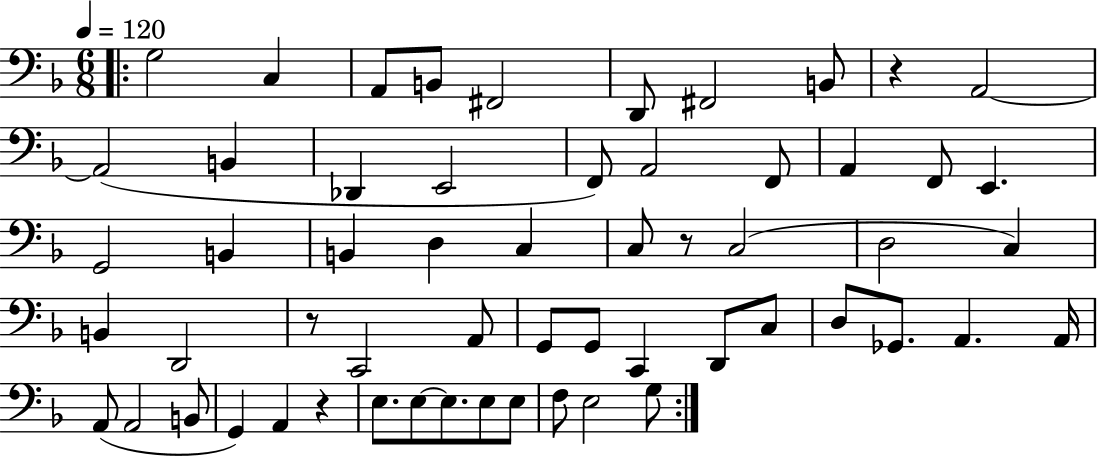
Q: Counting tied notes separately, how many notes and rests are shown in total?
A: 58